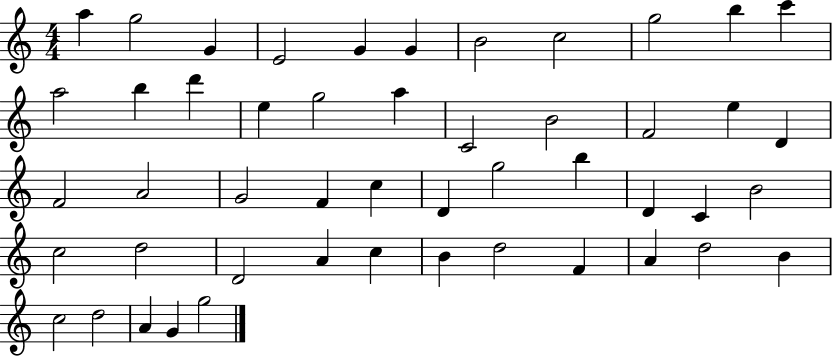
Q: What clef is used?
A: treble